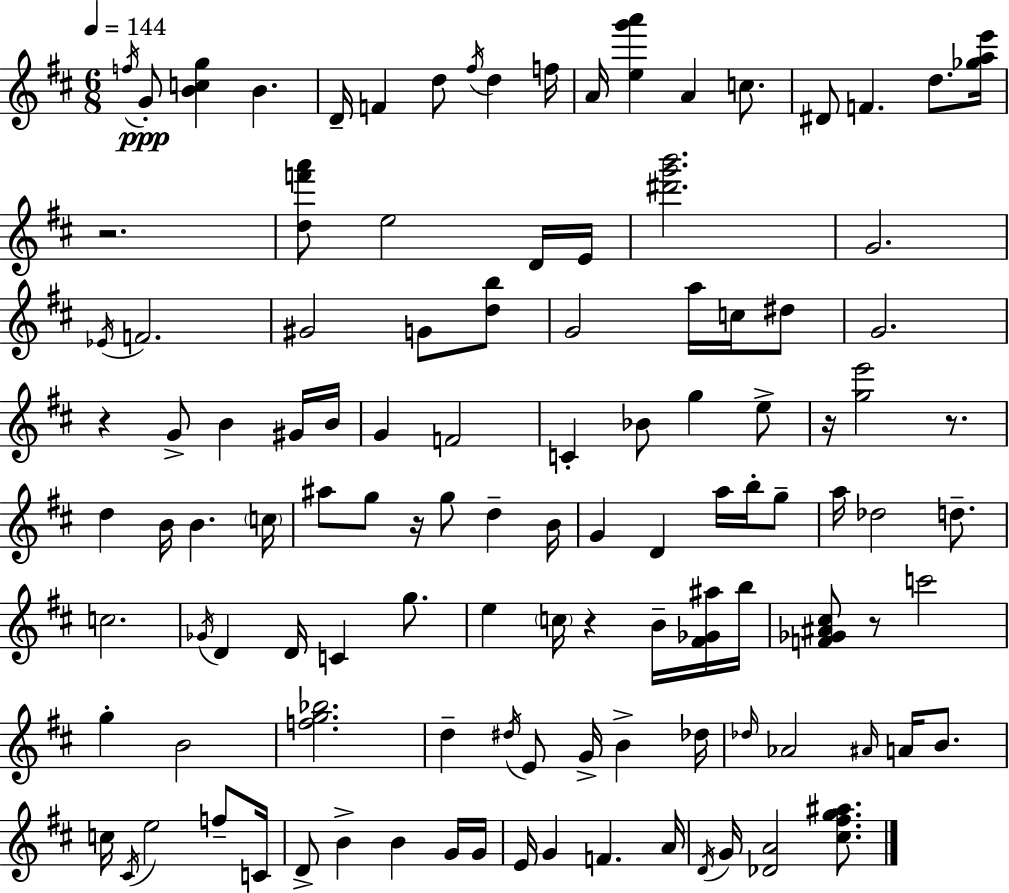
{
  \clef treble
  \numericTimeSignature
  \time 6/8
  \key d \major
  \tempo 4 = 144
  \acciaccatura { f''16 }\ppp g'8-. <b' c'' g''>4 b'4. | d'16-- f'4 d''8 \acciaccatura { fis''16 } d''4 f''16 | a'16 <e'' g''' a'''>4 a'4 c''8. | dis'8 f'4. d''8. <ges'' a'' e'''>16 | \break r2. | <d'' f''' a'''>8 e''2 d'16 e'16 | <dis''' g''' b'''>2. | g'2. | \break \acciaccatura { ees'16 } f'2. | gis'2 g'8 <d'' b''>8 | g'2 a''16 c''16 dis''8 | g'2. | \break r4 g'8-> b'4 gis'16 b'16 | g'4 f'2 | c'4-. bes'8 g''4 e''8-> | r16 <g'' e'''>2 r8. | \break d''4 b'16 b'4. \parenthesize c''16 | ais''8 g''8 r16 g''8 d''4-- b'16 | g'4 d'4 a''16 b''16-. g''8-- | a''16 des''2 d''8.-- | \break c''2. | \acciaccatura { ges'16 } d'4 d'16 c'4 g''8. | e''4 \parenthesize c''16 r4 b'16-- <fis' ges' ais''>16 b''16 | <f' ges' ais' cis''>8 r8 c'''2 | \break g''4-. b'2 | <f'' g'' bes''>2. | d''4-- \acciaccatura { dis''16 } e'8 g'16-> b'4-> des''16 | \grace { des''16 } aes'2 \grace { ais'16 } a'16 b'8. | \break c''16 \acciaccatura { cis'16 } e''2 f''8-- c'16 | d'8-> b'4-> b'4 g'16 g'16 | e'16 g'4 f'4. a'16 | \acciaccatura { d'16 } g'16 <des' a'>2 <cis'' fis'' g'' ais''>8. | \break \bar "|."
}